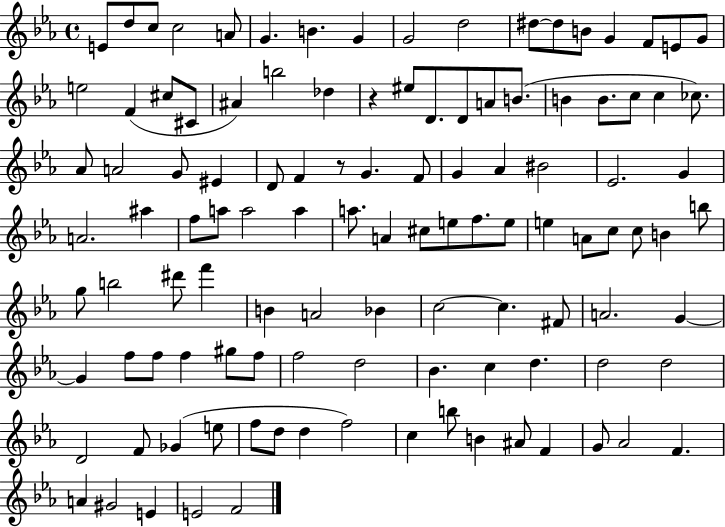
{
  \clef treble
  \time 4/4
  \defaultTimeSignature
  \key ees \major
  e'8 d''8 c''8 c''2 a'8 | g'4. b'4. g'4 | g'2 d''2 | dis''8~ dis''8 b'8 g'4 f'8 e'8 g'8 | \break e''2 f'4( cis''8 cis'8 | ais'4) b''2 des''4 | r4 eis''8 d'8. d'8 a'8 b'8.( | b'4 b'8. c''8 c''4 ces''8.) | \break aes'8 a'2 g'8 eis'4 | d'8 f'4 r8 g'4. f'8 | g'4 aes'4 bis'2 | ees'2. g'4 | \break a'2. ais''4 | f''8 a''8 a''2 a''4 | a''8. a'4 cis''8 e''8 f''8. e''8 | e''4 a'8 c''8 c''8 b'4 b''8 | \break g''8 b''2 dis'''8 f'''4 | b'4 a'2 bes'4 | c''2~ c''4. fis'8 | a'2. g'4~ | \break g'4 f''8 f''8 f''4 gis''8 f''8 | f''2 d''2 | bes'4. c''4 d''4. | d''2 d''2 | \break d'2 f'8 ges'4( e''8 | f''8 d''8 d''4 f''2) | c''4 b''8 b'4 ais'8 f'4 | g'8 aes'2 f'4. | \break a'4 gis'2 e'4 | e'2 f'2 | \bar "|."
}